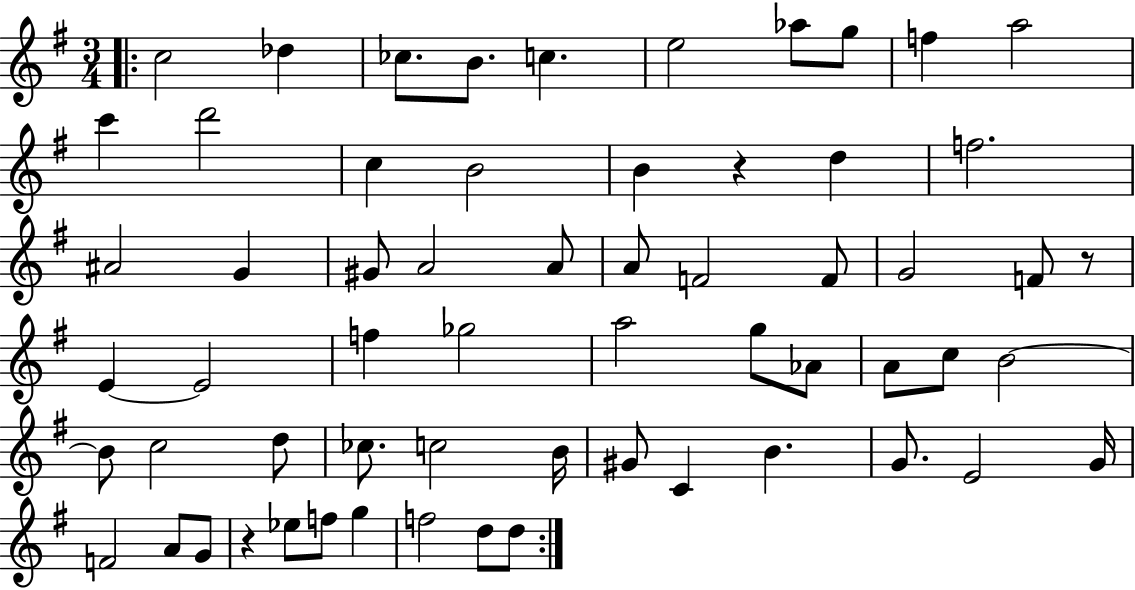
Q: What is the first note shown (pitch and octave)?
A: C5